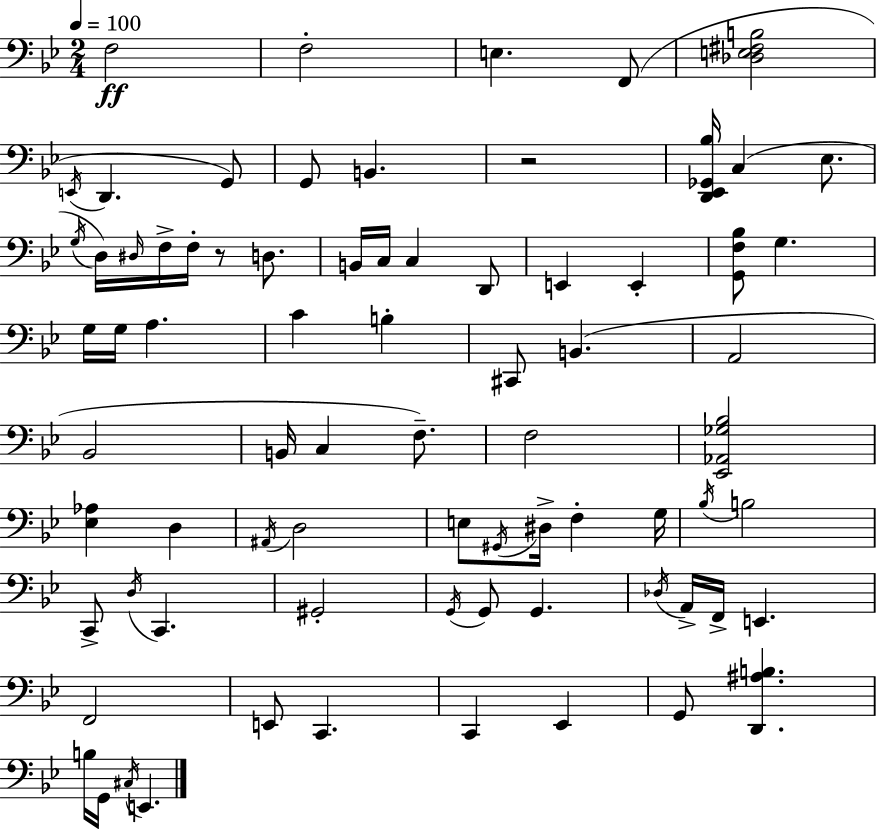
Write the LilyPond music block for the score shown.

{
  \clef bass
  \numericTimeSignature
  \time 2/4
  \key g \minor
  \tempo 4 = 100
  f2\ff | f2-. | e4. f,8( | <des e fis b>2 | \break \acciaccatura { e,16 } d,4. g,8) | g,8 b,4. | r2 | <d, ees, ges, bes>16 c4( ees8. | \break \acciaccatura { g16 } d16) \grace { dis16 } f16-> f16-. r8 d8. | b,16 c16 c4 d,8 | e,4 e,4-. | <g, f bes>8 g4. | \break g16 g16 a4. | c'4 b4-. | cis,8 b,4.( | a,2 | \break bes,2 | b,16 c4 f8.--) | f2 | <ees, aes, ges bes>2 | \break <ees aes>4 d4 | \acciaccatura { ais,16 } d2 | e8 \acciaccatura { gis,16 } dis16-> f4-. g16 | \acciaccatura { bes16 } b2 | \break c,8-> \acciaccatura { d16 } c,4. | gis,2-. | \acciaccatura { g,16 } g,8 g,4. | \acciaccatura { des16 } a,16-> f,16-> e,4. | \break f,2 | e,8 c,4. | c,4 ees,4 | g,8 <d, ais b>4. | \break b16 g,16 \acciaccatura { cis16 } e,4. | \bar "|."
}